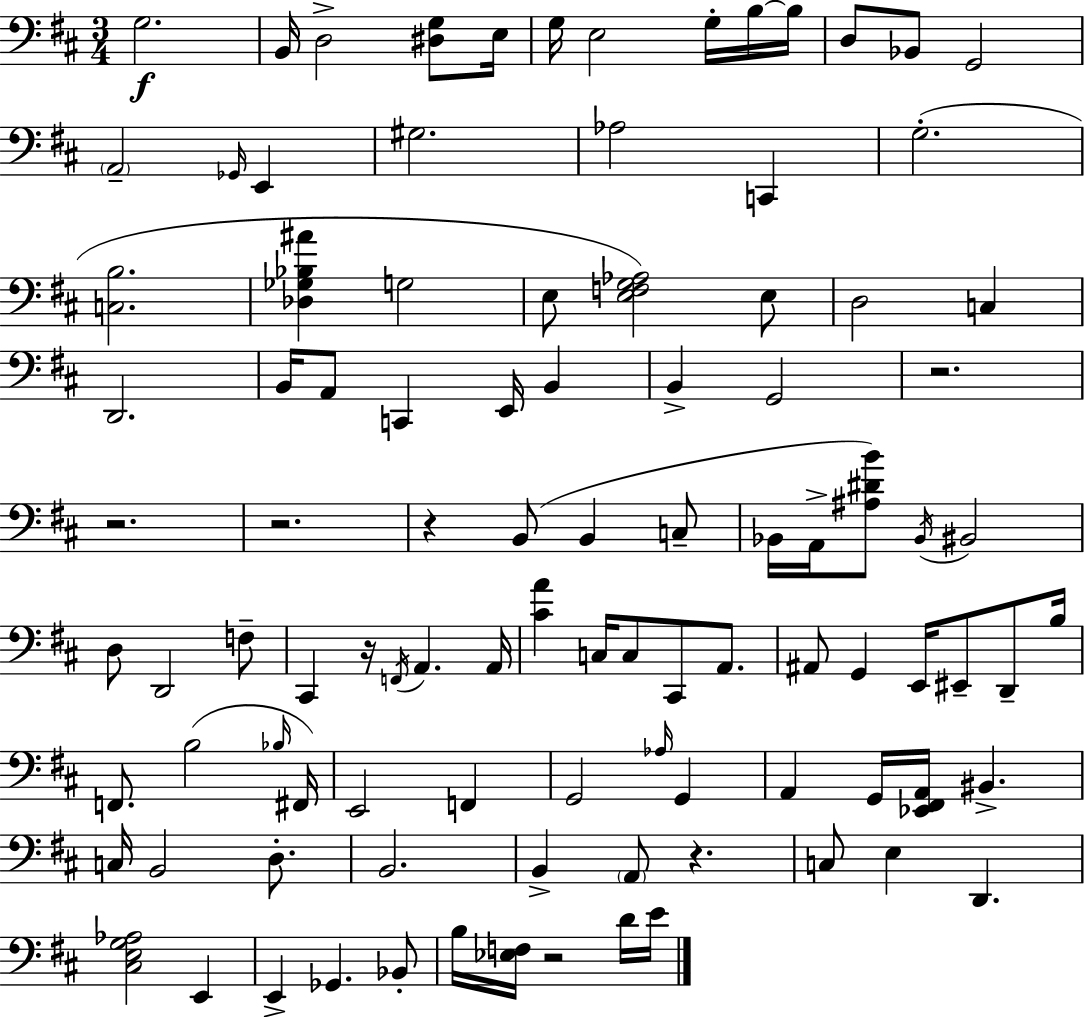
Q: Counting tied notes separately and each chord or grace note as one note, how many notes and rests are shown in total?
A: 100